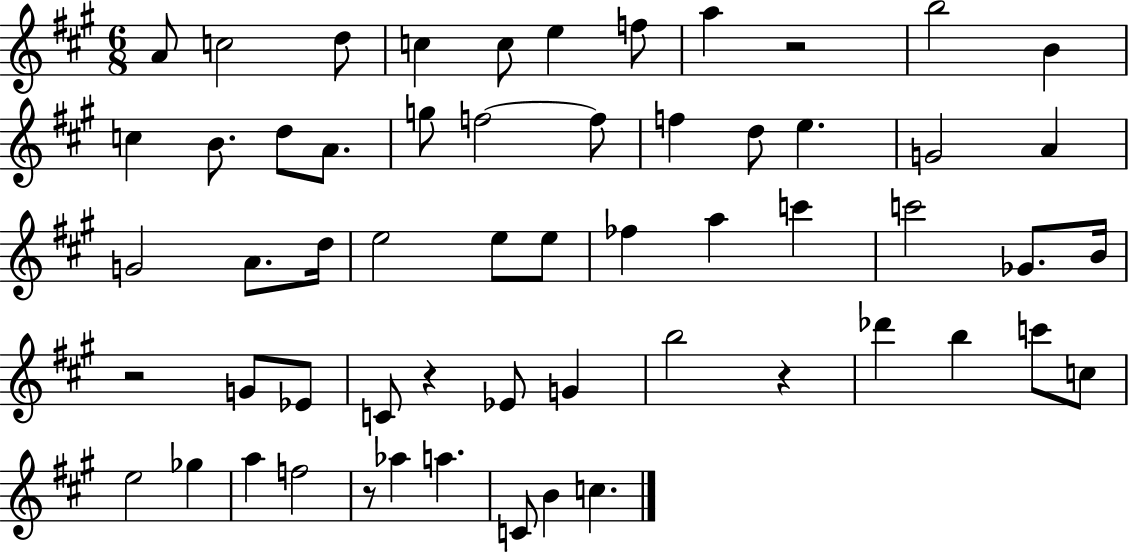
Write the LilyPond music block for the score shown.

{
  \clef treble
  \numericTimeSignature
  \time 6/8
  \key a \major
  a'8 c''2 d''8 | c''4 c''8 e''4 f''8 | a''4 r2 | b''2 b'4 | \break c''4 b'8. d''8 a'8. | g''8 f''2~ f''8 | f''4 d''8 e''4. | g'2 a'4 | \break g'2 a'8. d''16 | e''2 e''8 e''8 | fes''4 a''4 c'''4 | c'''2 ges'8. b'16 | \break r2 g'8 ees'8 | c'8 r4 ees'8 g'4 | b''2 r4 | des'''4 b''4 c'''8 c''8 | \break e''2 ges''4 | a''4 f''2 | r8 aes''4 a''4. | c'8 b'4 c''4. | \break \bar "|."
}